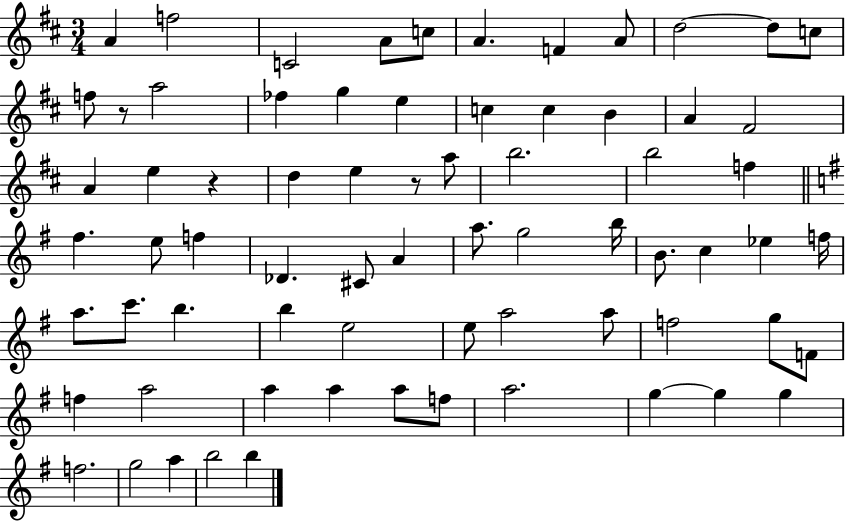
X:1
T:
M:3/4
L:1/8
K:D
A2 =f4 | =C4 A =c | A3 =F2 A | d4- d =c |
=f z a4 | _f2 g2 e2 | =c2 =c2 B2 | A2 F4 |
A2 e2 z2 | d2 e2 z a | b6 | b4 =f2 ||
K:Em
f3 e =f2 | _D3 ^C A2 | a3/2 g4 b/2 | B3/2 c2 _e2 =f/2 |
a3/2 c'3/2 b3 | b2 e4 | e a4 a | =f4 g =F |
=f2 a4 | a2 a2 a =f | a6 | g2- g2 g2 |
=f6 | g4 a2 | b4 b2 |]